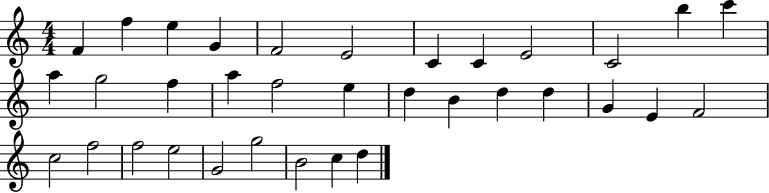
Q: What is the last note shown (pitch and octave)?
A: D5